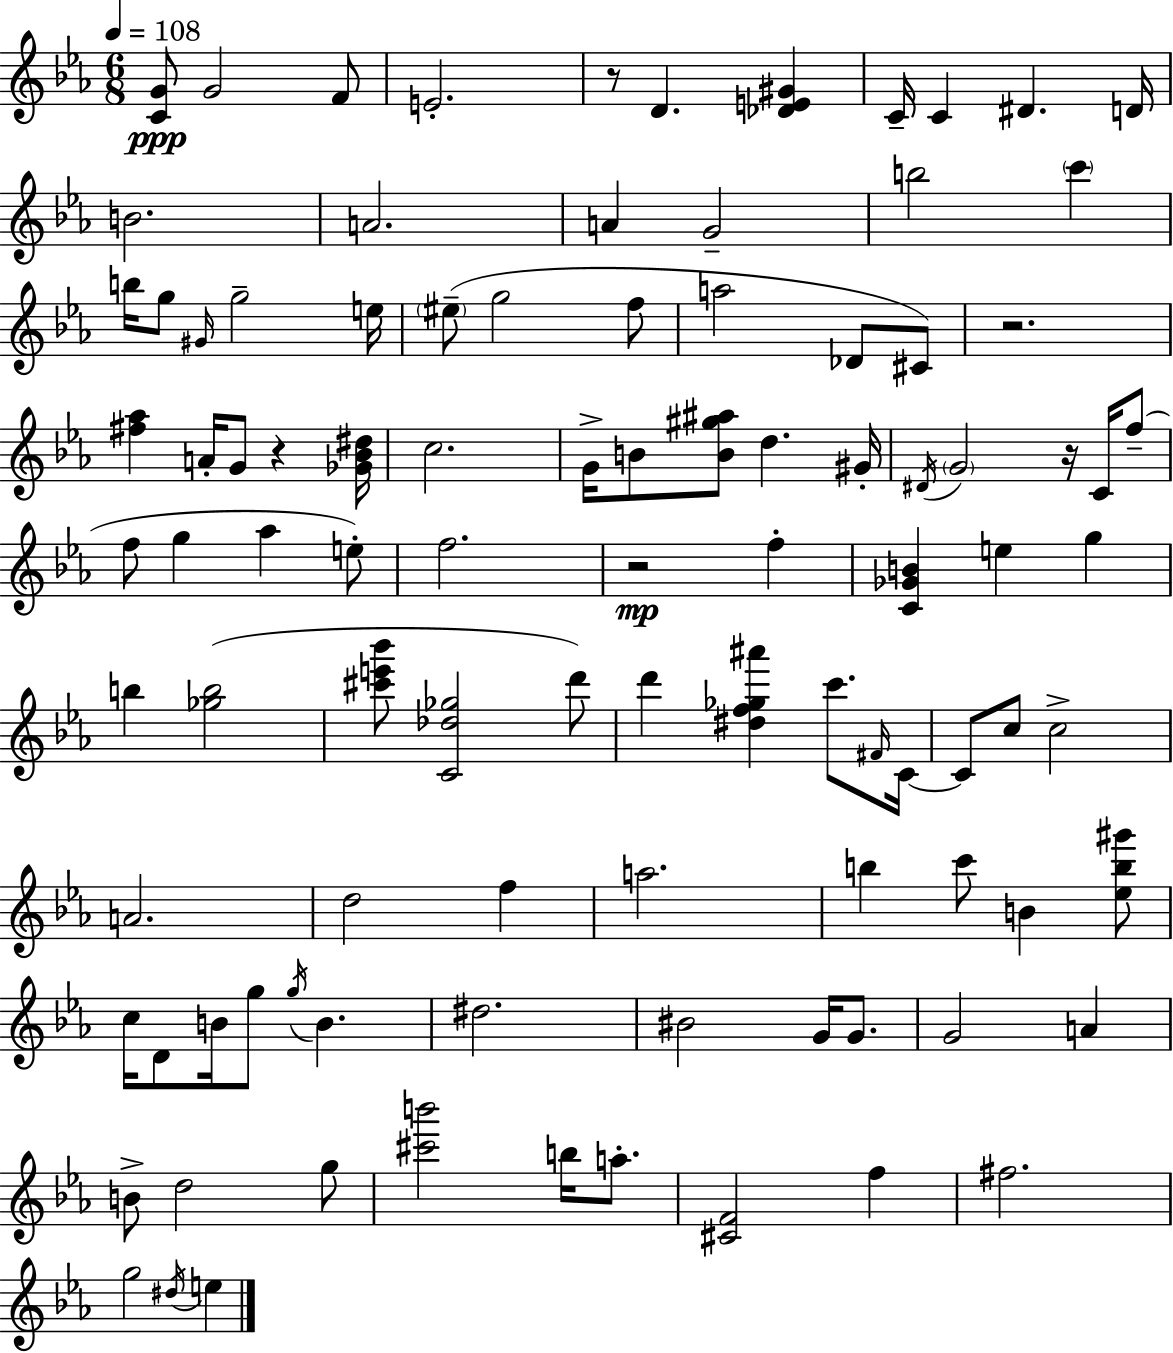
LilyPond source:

{
  \clef treble
  \numericTimeSignature
  \time 6/8
  \key c \minor
  \tempo 4 = 108
  <c' g'>8\ppp g'2 f'8 | e'2.-. | r8 d'4. <des' e' gis'>4 | c'16-- c'4 dis'4. d'16 | \break b'2. | a'2. | a'4 g'2-- | b''2 \parenthesize c'''4 | \break b''16 g''8 \grace { gis'16 } g''2-- e''16 | \parenthesize eis''8--( g''2 f''8 | a''2 des'8 cis'8) | r2. | \break <fis'' aes''>4 a'16-. g'8 r4 <ges' bes' dis''>16 | c''2. | g'16-> b'8 <b' gis'' ais''>8 d''4. gis'16-. | \acciaccatura { dis'16 } \parenthesize g'2 r16 c'16 f''8--( | \break f''8 g''4 aes''4 e''8-.) | f''2. | r2\mp f''4-. | <c' ges' b'>4 e''4 g''4 | \break b''4 <ges'' b''>2( | <cis''' e''' bes'''>8 <c' des'' ges''>2 d'''8) | d'''4 <dis'' f'' ges'' ais'''>4 c'''8. \grace { fis'16 } c'16~ | c'8 c''8 c''2-> | \break a'2. | d''2 f''4 | a''2. | b''4 c'''8 b'4 <ees'' b'' gis'''>8 | \break c''16 d'8 b'16 g''8 \acciaccatura { g''16 } b'4. | dis''2. | bis'2 g'16 g'8. | g'2 a'4 | \break b'8-> d''2 g''8 | <cis''' b'''>2 b''16 a''8.-. | <cis' f'>2 f''4 | fis''2. | \break g''2 \acciaccatura { dis''16 } e''4 | \bar "|."
}